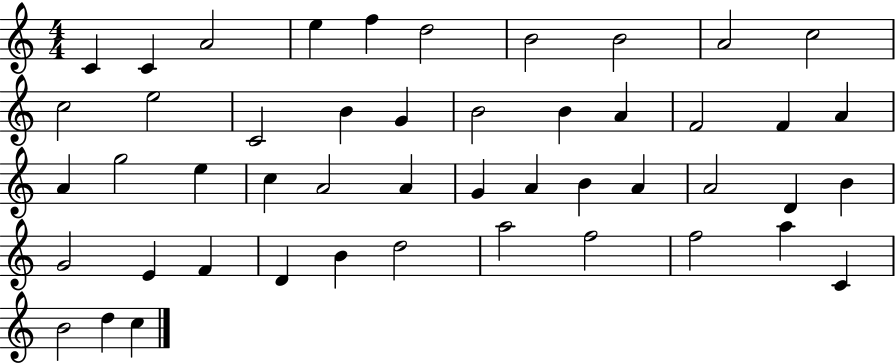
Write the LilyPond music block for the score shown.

{
  \clef treble
  \numericTimeSignature
  \time 4/4
  \key c \major
  c'4 c'4 a'2 | e''4 f''4 d''2 | b'2 b'2 | a'2 c''2 | \break c''2 e''2 | c'2 b'4 g'4 | b'2 b'4 a'4 | f'2 f'4 a'4 | \break a'4 g''2 e''4 | c''4 a'2 a'4 | g'4 a'4 b'4 a'4 | a'2 d'4 b'4 | \break g'2 e'4 f'4 | d'4 b'4 d''2 | a''2 f''2 | f''2 a''4 c'4 | \break b'2 d''4 c''4 | \bar "|."
}